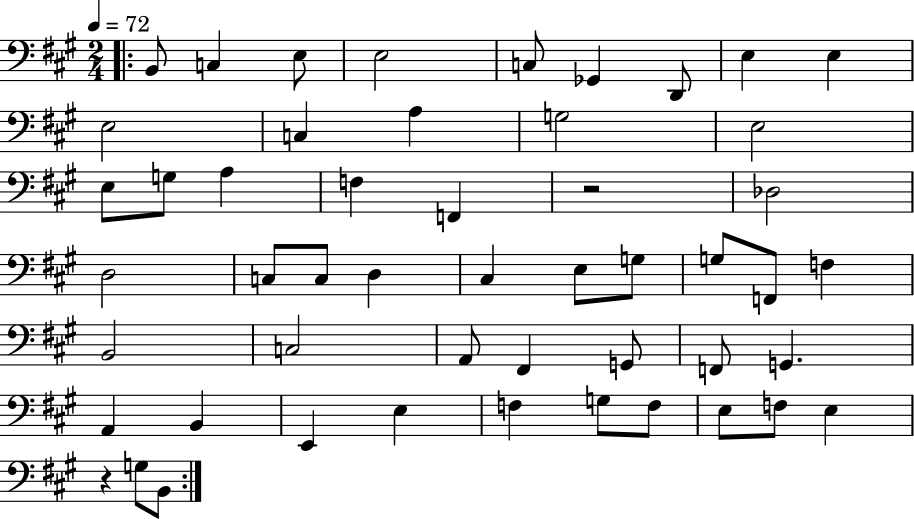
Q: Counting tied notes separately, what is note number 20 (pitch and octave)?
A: Db3